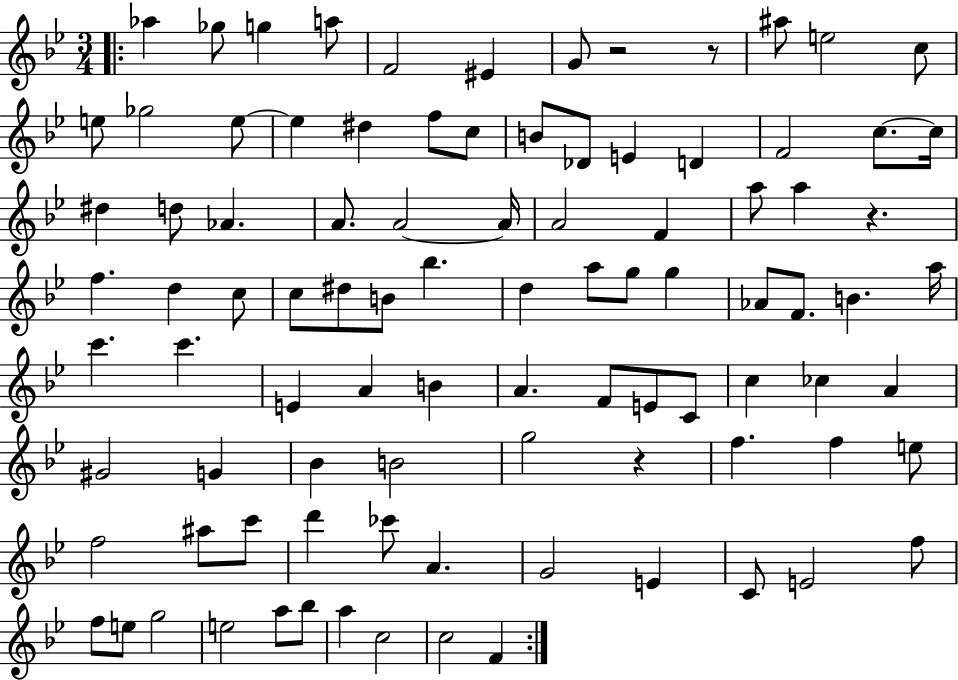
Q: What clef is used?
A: treble